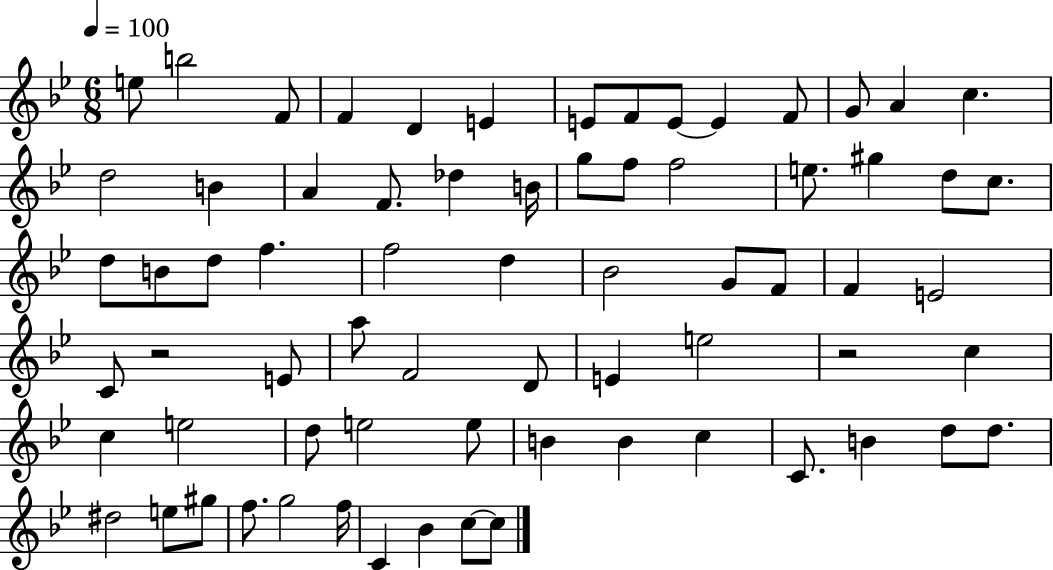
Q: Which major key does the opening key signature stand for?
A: Bb major